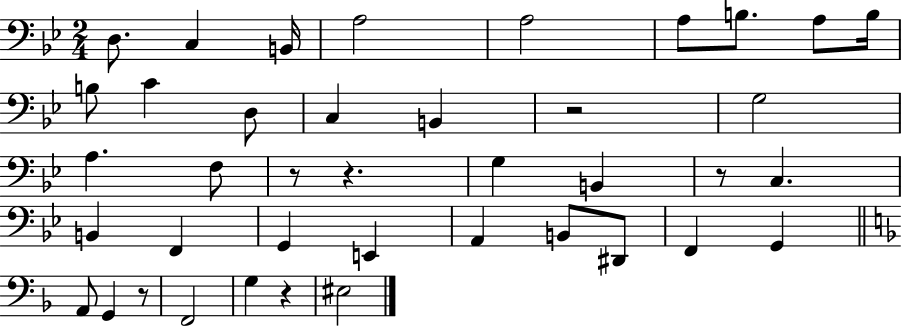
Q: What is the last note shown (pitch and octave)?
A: E#3